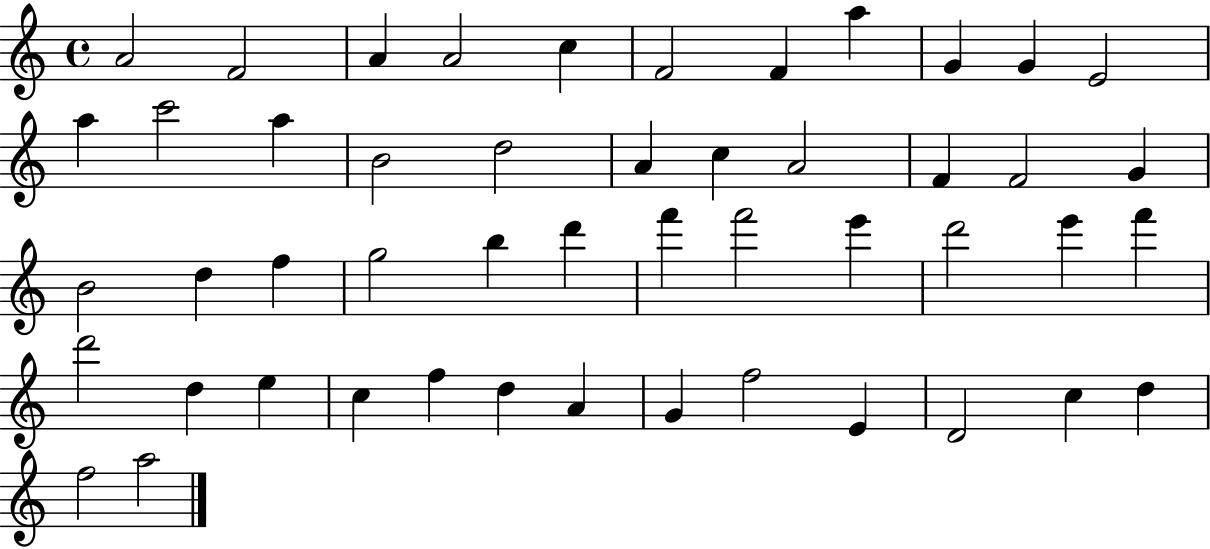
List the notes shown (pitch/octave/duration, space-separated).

A4/h F4/h A4/q A4/h C5/q F4/h F4/q A5/q G4/q G4/q E4/h A5/q C6/h A5/q B4/h D5/h A4/q C5/q A4/h F4/q F4/h G4/q B4/h D5/q F5/q G5/h B5/q D6/q F6/q F6/h E6/q D6/h E6/q F6/q D6/h D5/q E5/q C5/q F5/q D5/q A4/q G4/q F5/h E4/q D4/h C5/q D5/q F5/h A5/h